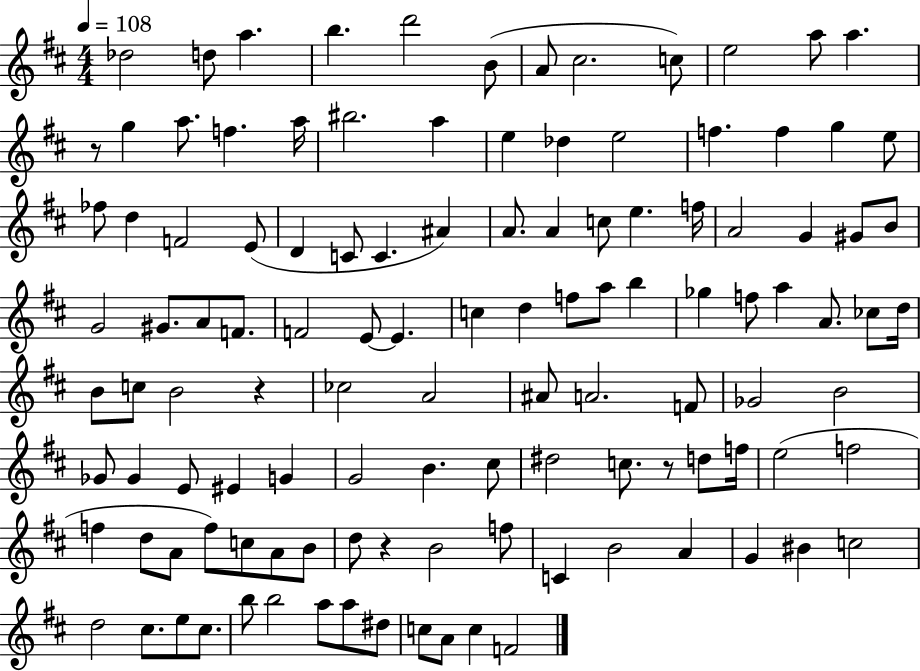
{
  \clef treble
  \numericTimeSignature
  \time 4/4
  \key d \major
  \tempo 4 = 108
  des''2 d''8 a''4. | b''4. d'''2 b'8( | a'8 cis''2. c''8) | e''2 a''8 a''4. | \break r8 g''4 a''8. f''4. a''16 | bis''2. a''4 | e''4 des''4 e''2 | f''4. f''4 g''4 e''8 | \break fes''8 d''4 f'2 e'8( | d'4 c'8 c'4. ais'4) | a'8. a'4 c''8 e''4. f''16 | a'2 g'4 gis'8 b'8 | \break g'2 gis'8. a'8 f'8. | f'2 e'8~ e'4. | c''4 d''4 f''8 a''8 b''4 | ges''4 f''8 a''4 a'8. ces''8 d''16 | \break b'8 c''8 b'2 r4 | ces''2 a'2 | ais'8 a'2. f'8 | ges'2 b'2 | \break ges'8 ges'4 e'8 eis'4 g'4 | g'2 b'4. cis''8 | dis''2 c''8. r8 d''8 f''16 | e''2( f''2 | \break f''4 d''8 a'8 f''8) c''8 a'8 b'8 | d''8 r4 b'2 f''8 | c'4 b'2 a'4 | g'4 bis'4 c''2 | \break d''2 cis''8. e''8 cis''8. | b''8 b''2 a''8 a''8 dis''8 | c''8 a'8 c''4 f'2 | \bar "|."
}